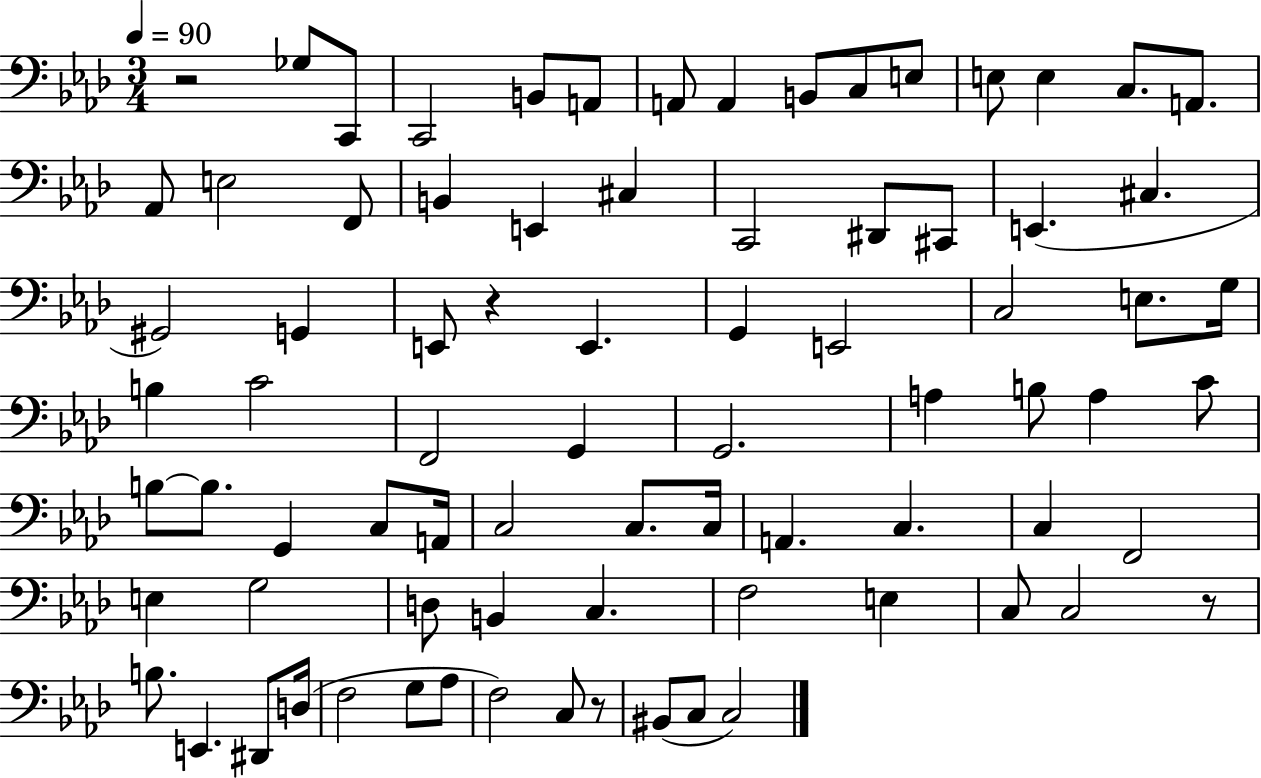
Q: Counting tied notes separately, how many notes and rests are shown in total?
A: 80